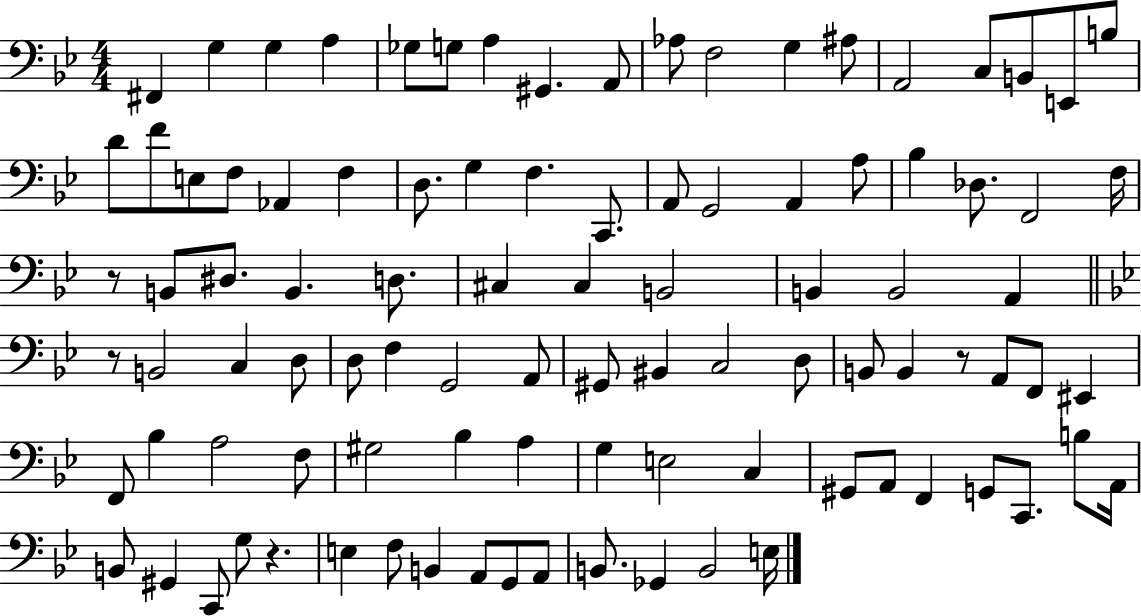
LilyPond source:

{
  \clef bass
  \numericTimeSignature
  \time 4/4
  \key bes \major
  fis,4 g4 g4 a4 | ges8 g8 a4 gis,4. a,8 | aes8 f2 g4 ais8 | a,2 c8 b,8 e,8 b8 | \break d'8 f'8 e8 f8 aes,4 f4 | d8. g4 f4. c,8. | a,8 g,2 a,4 a8 | bes4 des8. f,2 f16 | \break r8 b,8 dis8. b,4. d8. | cis4 cis4 b,2 | b,4 b,2 a,4 | \bar "||" \break \key bes \major r8 b,2 c4 d8 | d8 f4 g,2 a,8 | gis,8 bis,4 c2 d8 | b,8 b,4 r8 a,8 f,8 eis,4 | \break f,8 bes4 a2 f8 | gis2 bes4 a4 | g4 e2 c4 | gis,8 a,8 f,4 g,8 c,8. b8 a,16 | \break b,8 gis,4 c,8 g8 r4. | e4 f8 b,4 a,8 g,8 a,8 | b,8. ges,4 b,2 e16 | \bar "|."
}